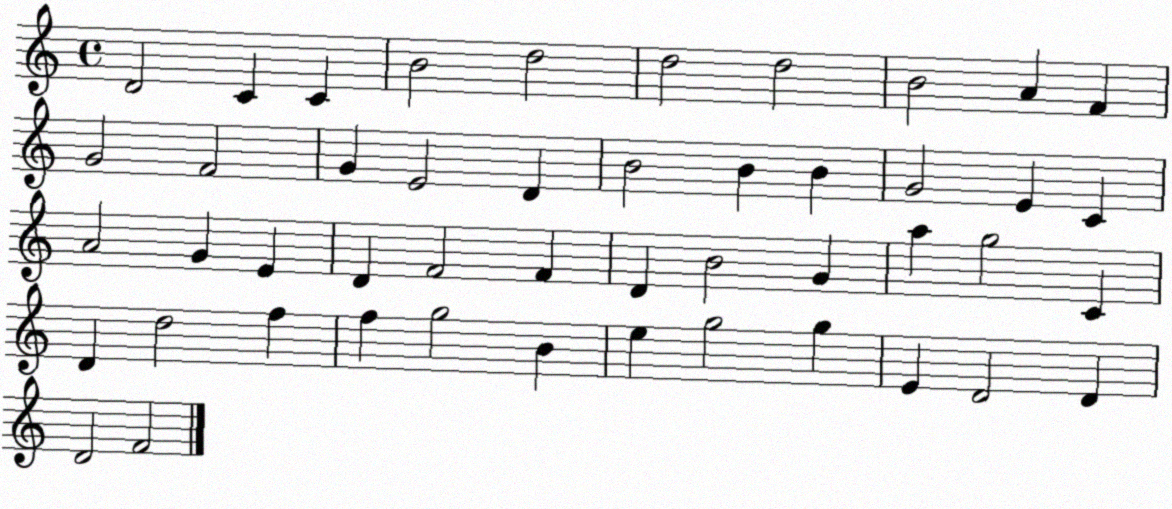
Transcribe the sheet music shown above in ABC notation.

X:1
T:
M:C
L:1/8
K:C
D4 C2 C2 | B4 d4 | d4 d4 | B4 A2 F2 |
G4 F4 | G2 E4 D2 | B4 B2 B2 | G4 E2 C2 |
A4 G2 E2 | D2 F4 F2 | D2 B4 G2 | a2 g4 C2 |
D2 d4 f2 | f2 g4 B2 | e2 g4 g2 | E2 D4 D2 |
D4 F4 |]